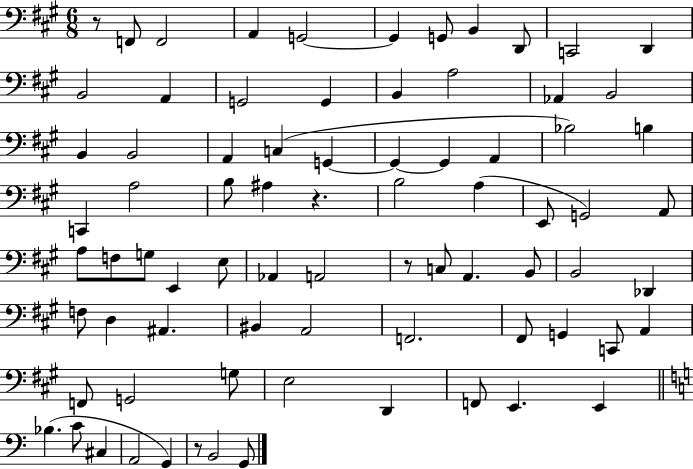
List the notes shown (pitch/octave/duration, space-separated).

R/e F2/e F2/h A2/q G2/h G2/q G2/e B2/q D2/e C2/h D2/q B2/h A2/q G2/h G2/q B2/q A3/h Ab2/q B2/h B2/q B2/h A2/q C3/q G2/q G2/q G2/q A2/q Bb3/h B3/q C2/q A3/h B3/e A#3/q R/q. B3/h A3/q E2/e G2/h A2/e A3/e F3/e G3/e E2/q E3/e Ab2/q A2/h R/e C3/e A2/q. B2/e B2/h Db2/q F3/e D3/q A#2/q. B#2/q A2/h F2/h. F#2/e G2/q C2/e A2/q F2/e G2/h G3/e E3/h D2/q F2/e E2/q. E2/q Bb3/q. C4/e C#3/q A2/h G2/q R/e B2/h G2/e